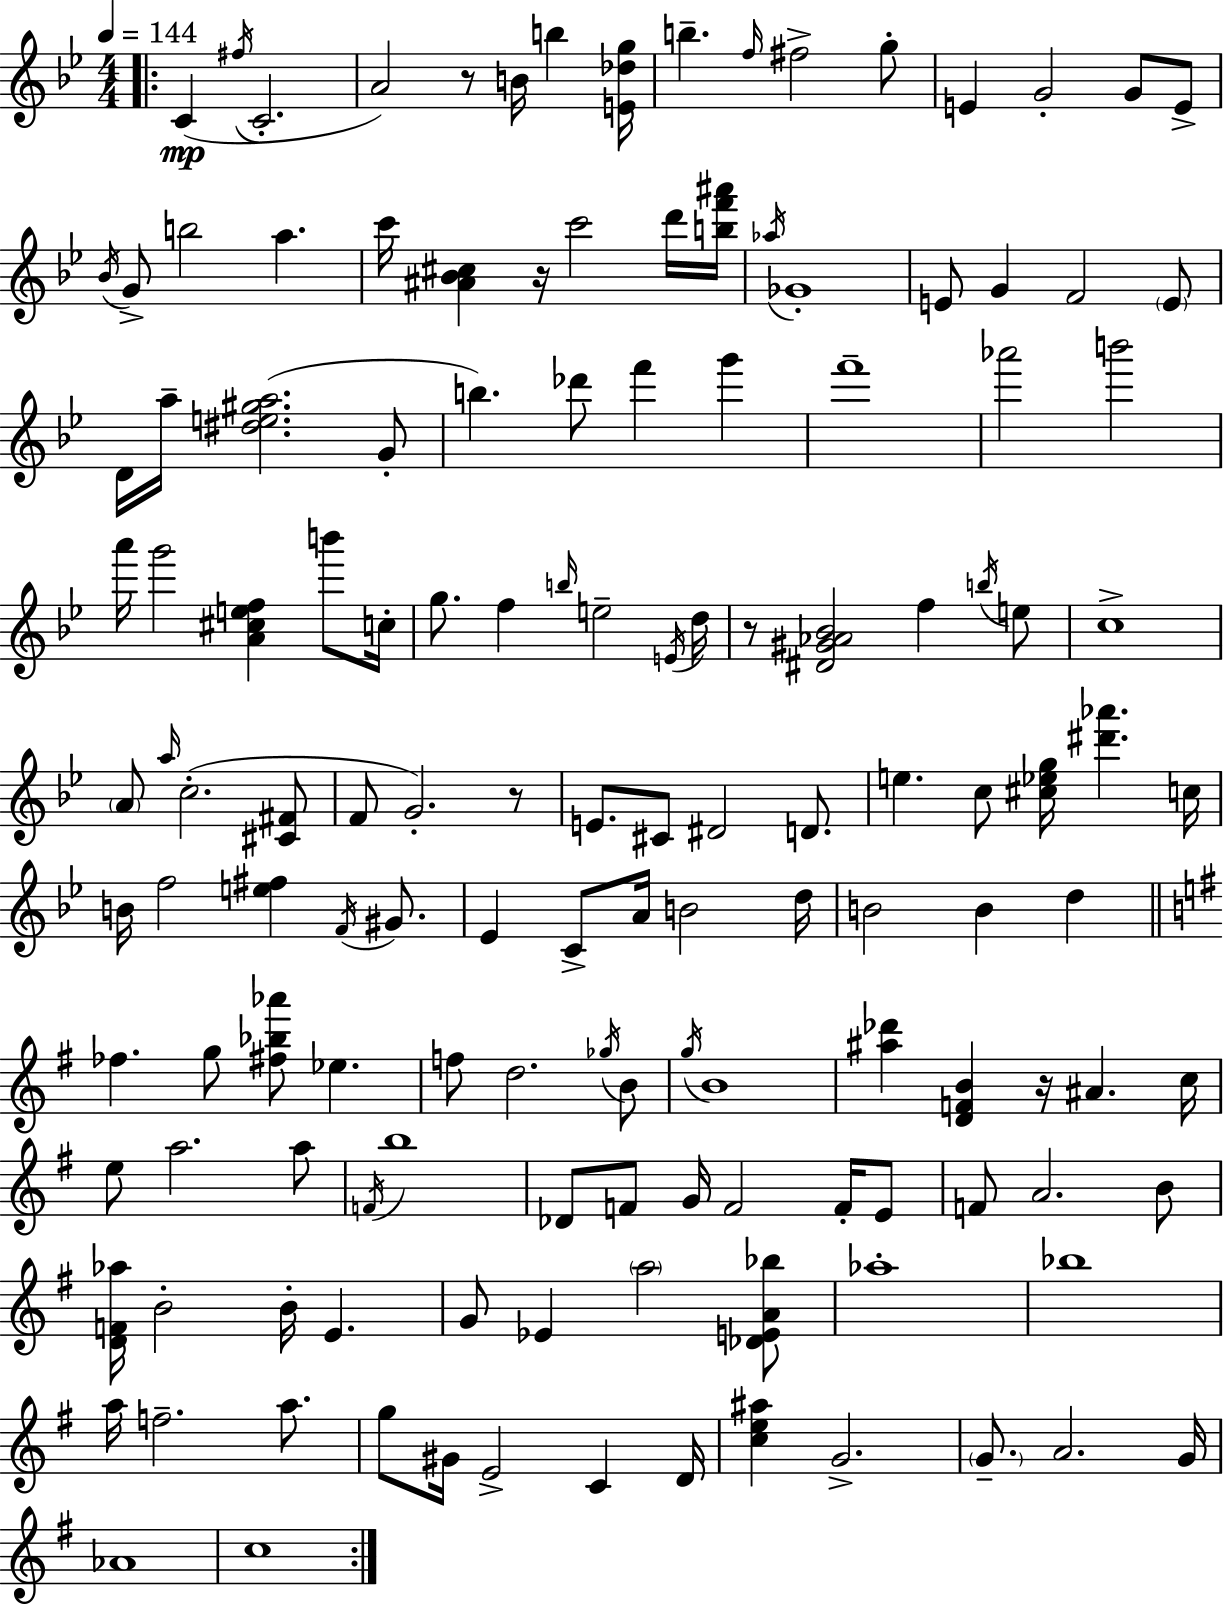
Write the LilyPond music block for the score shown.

{
  \clef treble
  \numericTimeSignature
  \time 4/4
  \key bes \major
  \tempo 4 = 144
  \repeat volta 2 { \bar ".|:" c'4(\mp \acciaccatura { fis''16 } c'2.-. | a'2) r8 b'16 b''4 <e' des'' g''>16 | b''4.-- \grace { f''16 } fis''2-> g''8-. | e'4 g'2-. g'8 e'8-> | \break \acciaccatura { bes'16 } g'8-> b''2 a''4. | c'''16 <ais' bes' cis''>4 r16 c'''2 d'''16 <b'' f''' ais'''>16 | \acciaccatura { aes''16 } ges'1-. | e'8 g'4 f'2 \parenthesize e'8 | \break d'16 a''16-- <dis'' e'' gis'' a''>2.( g'8-. | b''4.) des'''8 f'''4 g'''4 | f'''1-- | aes'''2 b'''2 | \break a'''16 g'''2 <a' cis'' e'' f''>4 b'''8 c''16-. | g''8. f''4 \grace { b''16 } e''2-- \acciaccatura { e'16 } d''16 | r8 <dis' gis' aes' bes'>2 f''4 \acciaccatura { b''16 } e''8 | c''1-> | \break \parenthesize a'8 \grace { a''16 }( c''2.-. <cis' fis'>8 | f'8 g'2.-.) r8 | e'8. cis'8 dis'2 d'8. | e''4. c''8 <cis'' ees'' g''>16 <dis''' aes'''>4. c''16 | \break b'16 f''2 <e'' fis''>4 \acciaccatura { f'16 } gis'8. | ees'4 c'8-> a'16 b'2 d''16 | b'2 b'4 d''4 | \bar "||" \break \key g \major fes''4. g''8 <fis'' bes'' aes'''>8 ees''4. | f''8 d''2. \acciaccatura { ges''16 } b'8 | \acciaccatura { g''16 } b'1 | <ais'' des'''>4 <d' f' b'>4 r16 ais'4. c''16 | \break e''8 a''2. a''8 | \acciaccatura { f'16 } b''1 | des'8 f'8 g'16 f'2 f'16-. e'8 | f'8 a'2. b'8 | \break <d' f' aes''>16 b'2-. b'16-. e'4. | g'8 ees'4 \parenthesize a''2 <des' e' a' bes''>8 | aes''1-. | bes''1 | \break a''16 f''2.-- a''8. | g''8 gis'16 e'2-> c'4 d'16 | <c'' e'' ais''>4 g'2.-> | \parenthesize g'8.-- a'2. g'16 | \break aes'1 | c''1 | }
}